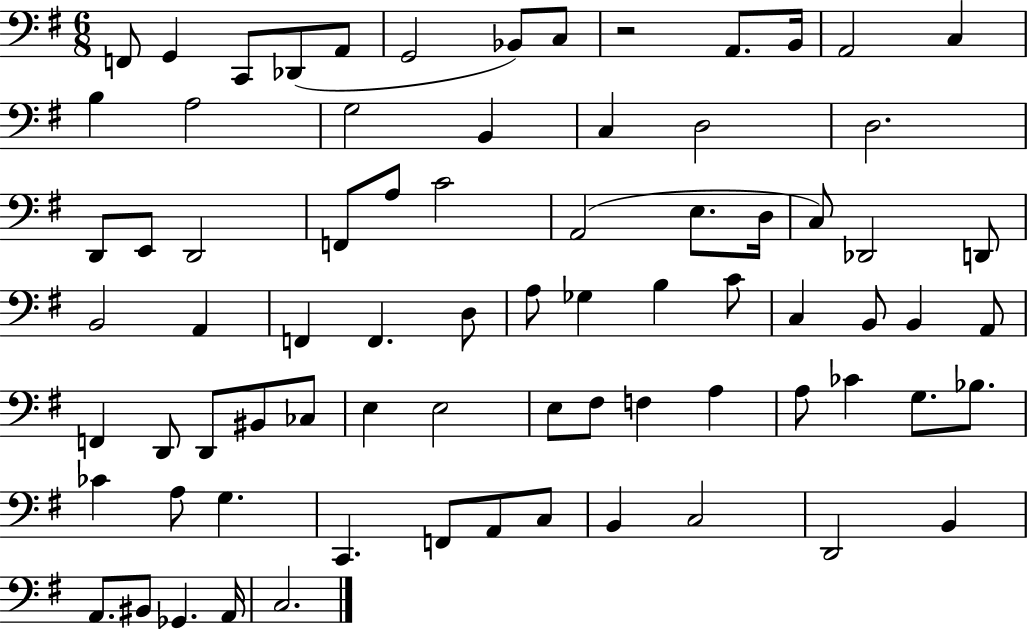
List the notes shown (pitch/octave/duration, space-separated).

F2/e G2/q C2/e Db2/e A2/e G2/h Bb2/e C3/e R/h A2/e. B2/s A2/h C3/q B3/q A3/h G3/h B2/q C3/q D3/h D3/h. D2/e E2/e D2/h F2/e A3/e C4/h A2/h E3/e. D3/s C3/e Db2/h D2/e B2/h A2/q F2/q F2/q. D3/e A3/e Gb3/q B3/q C4/e C3/q B2/e B2/q A2/e F2/q D2/e D2/e B#2/e Cb3/e E3/q E3/h E3/e F#3/e F3/q A3/q A3/e Cb4/q G3/e. Bb3/e. Cb4/q A3/e G3/q. C2/q. F2/e A2/e C3/e B2/q C3/h D2/h B2/q A2/e. B#2/e Gb2/q. A2/s C3/h.